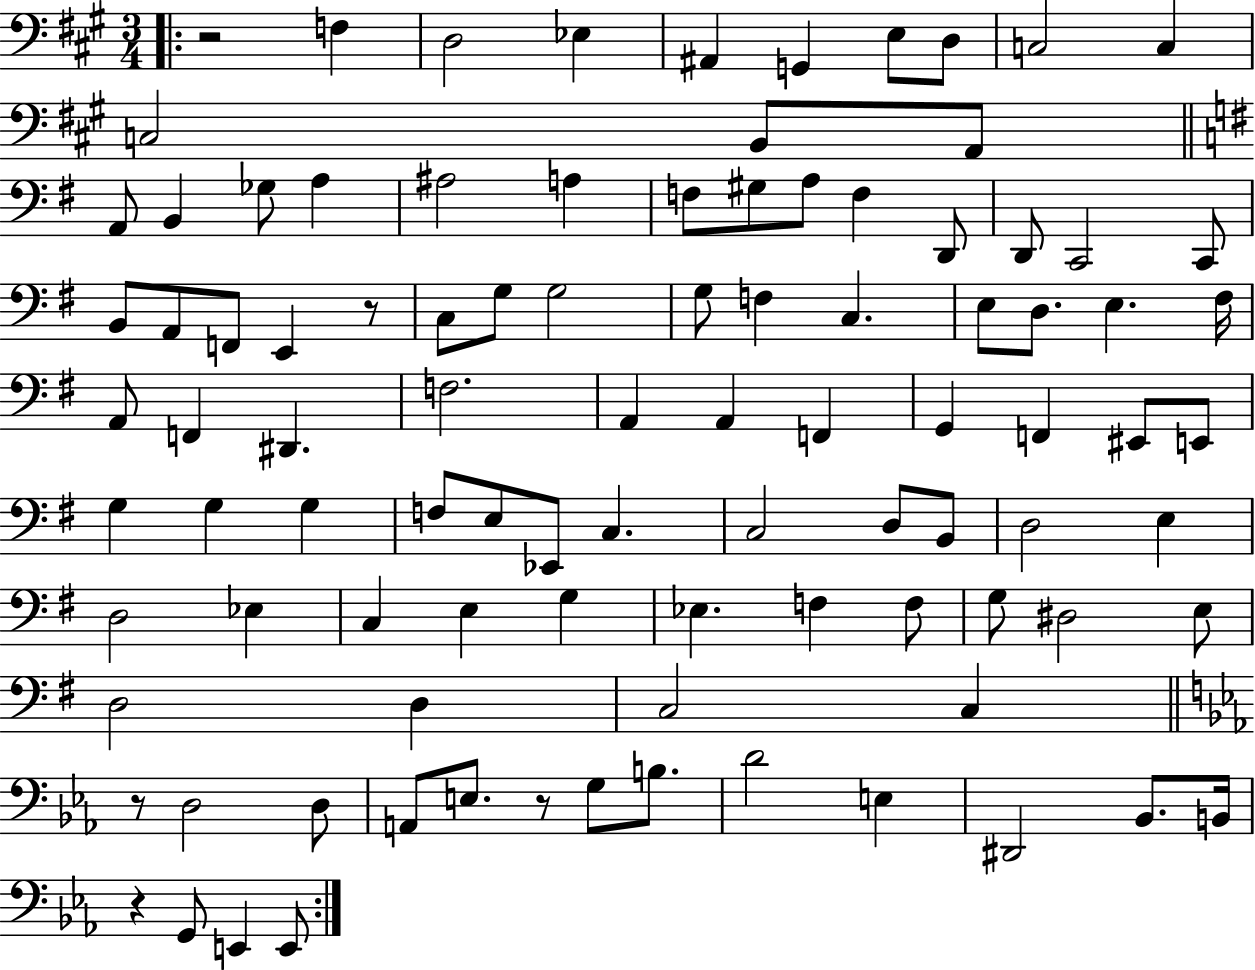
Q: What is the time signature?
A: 3/4